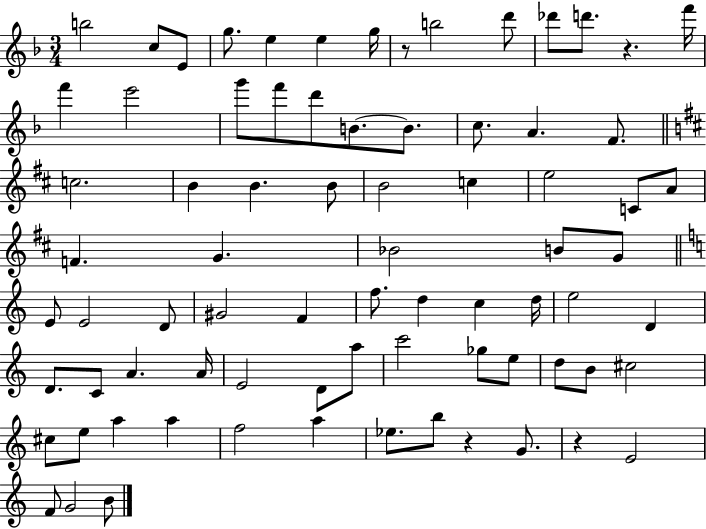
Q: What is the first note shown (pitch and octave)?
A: B5